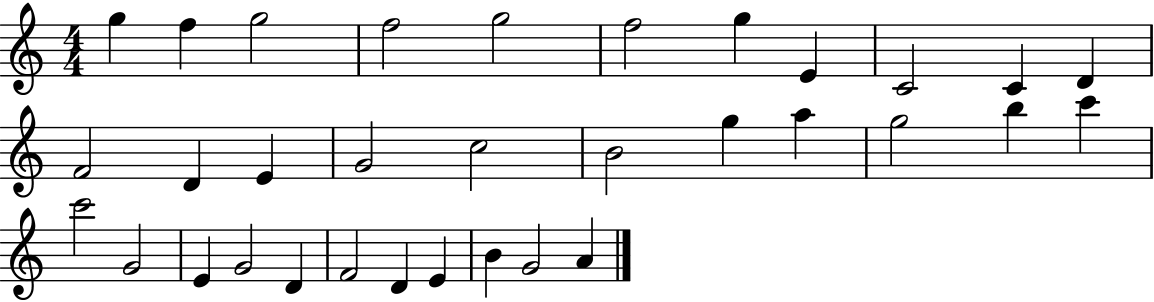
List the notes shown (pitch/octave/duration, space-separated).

G5/q F5/q G5/h F5/h G5/h F5/h G5/q E4/q C4/h C4/q D4/q F4/h D4/q E4/q G4/h C5/h B4/h G5/q A5/q G5/h B5/q C6/q C6/h G4/h E4/q G4/h D4/q F4/h D4/q E4/q B4/q G4/h A4/q